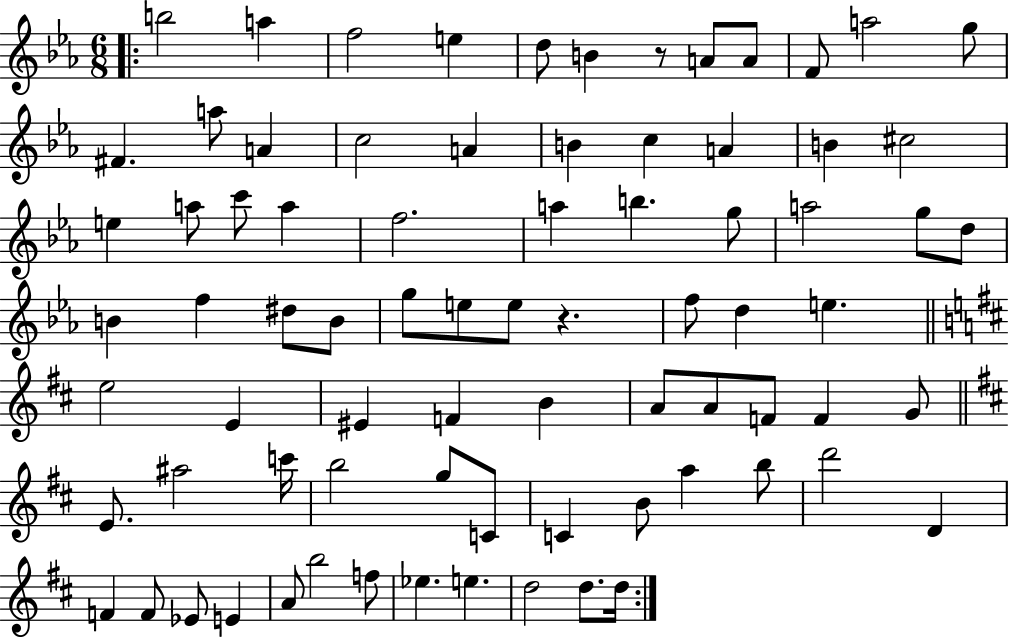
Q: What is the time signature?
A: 6/8